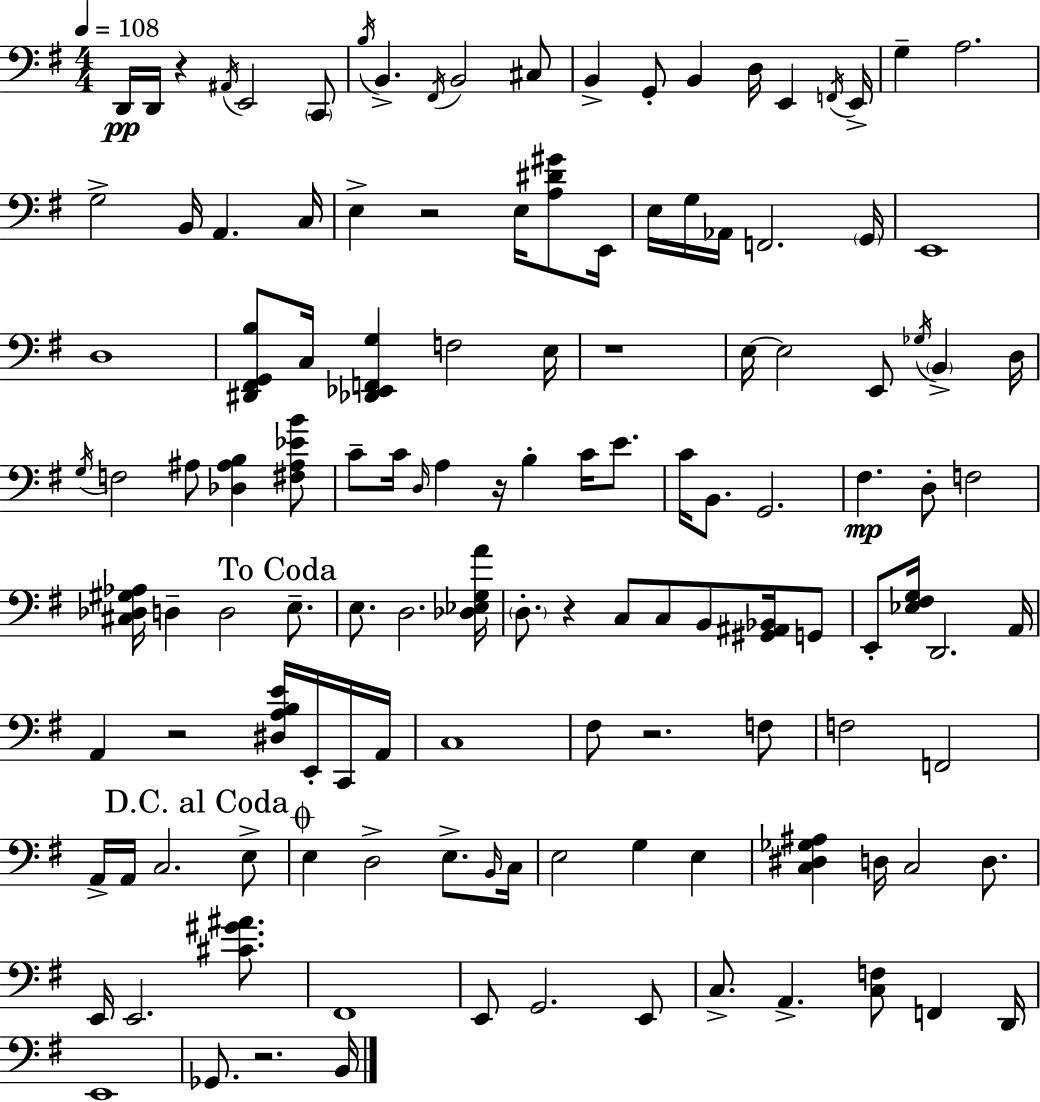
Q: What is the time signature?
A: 4/4